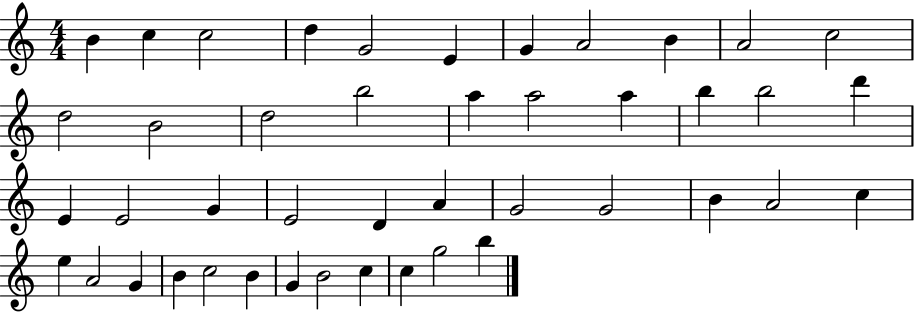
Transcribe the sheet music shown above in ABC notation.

X:1
T:
M:4/4
L:1/8
K:C
B2 c2 c4 | d2 G4 E2 | G2 A4 B2 | A4 c4 |
d4 B4 | d4 b4 | a2 a4 a2 | b2 b4 d'2 |
E2 E4 G2 | E4 D2 A2 | G4 G4 | B2 A4 c2 |
e2 A4 G2 | B2 c4 B2 | G2 B4 c2 | c2 g4 b2 |]